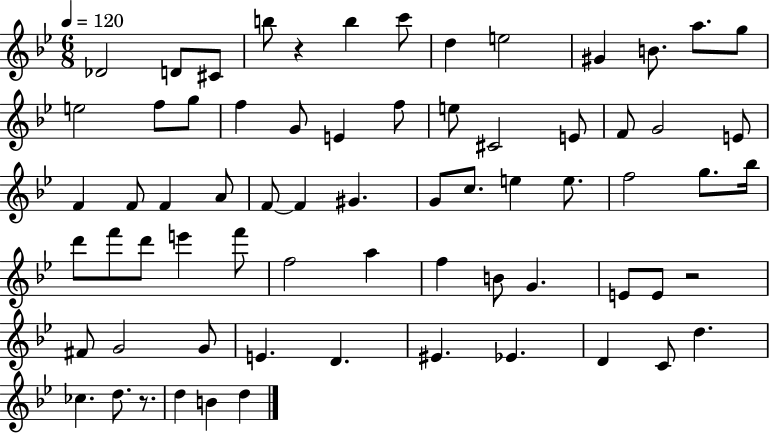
Db4/h D4/e C#4/e B5/e R/q B5/q C6/e D5/q E5/h G#4/q B4/e. A5/e. G5/e E5/h F5/e G5/e F5/q G4/e E4/q F5/e E5/e C#4/h E4/e F4/e G4/h E4/e F4/q F4/e F4/q A4/e F4/e F4/q G#4/q. G4/e C5/e. E5/q E5/e. F5/h G5/e. Bb5/s D6/e F6/e D6/e E6/q F6/e F5/h A5/q F5/q B4/e G4/q. E4/e E4/e R/h F#4/e G4/h G4/e E4/q. D4/q. E#4/q. Eb4/q. D4/q C4/e D5/q. Cb5/q. D5/e. R/e. D5/q B4/q D5/q